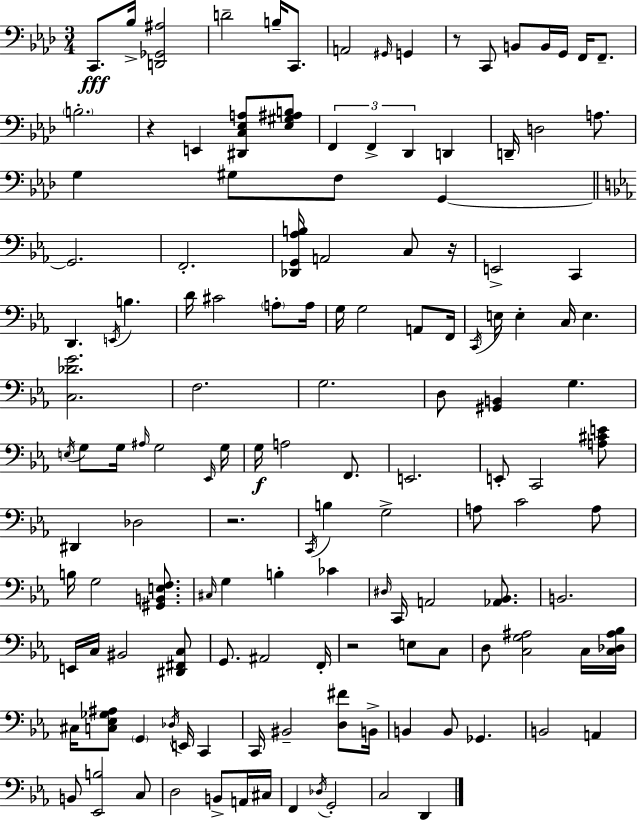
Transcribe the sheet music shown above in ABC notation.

X:1
T:
M:3/4
L:1/8
K:Ab clef=bass
!fff!C,,3/2 !accent!B,/2 [=D,,_G,,^A,]4 | !tenuto!=D4 !tenuto!=B,/2 C,,3/2 | =A,,4 {^G,,/2} =G,,2 | z C,, =B,, =B,,/2 G,,/2 F,,/2 !tenuto!F,,3/2 |
.=B,6 | z2 =E,,2 [^D,,C,_E,=A,] [_E,^G,^A,=B,] | (3F,,2 !accent!F,,2 D,,2 =D,,2 | !tenuto!=D,,/2 =D,4 =A,3/2 |
G,2 ^G, F, =G,,2- ||
K:Eb clef=bass
G,,6 | .F,,6 | [_D,,G,,A,=B,]/2 =A,,4 C, z/2 | !accent!=E,,4 C,,2 |
D,,3 {/=E,,/2} =B,3 | D/2 ^C4 .=A, =A,/2 | G,/2 G,4 =A,, F,,/2 | {/C,,/2} =E,/2 .=E,2 C,/2 =E,3 |
[C,_DG]6 | F,6 | G,6 | D, [^G,,=B,,]2 =G,3 |
{/=E,/2} G, G,/2 {^A,/2} G,4 {_E,,/2} G,/2 | !f!G,/2 =A,4 F,,3/2 | =E,,6 | .=E,, C,,4 [=A,^C=E] |
^D,,2 _D,4 | z6 | {/C,,/2} =B,2 !accent!G,4 | =A, C4 =A, |
=B,/2 G,4 [^G,,=B,,=E,F,]3/2 | {^C,/2} G,2 .=B,2 _C2 | {^D,/2} C,,/2 =A,,4 [_A,,B,,]3/2 | =B,,6 |
=E,,/2 C,/2 ^B,,4 [^D,,^F,,C,] | G,,3/2 ^A,,4 .F,,/2 | z4 =E, C, | D, [C,G,^A,]4 C,/2 [C,_D,^A,B,]/2 |
^C,/2 [=C,E,_G,^A,] =G,,2 {/_D,/2} =E,,/2 =C,,2 | C,,/2 !tenuto!^B,,4 [D,^F] !accent!=B,,/2 | =B,,2 =B,, _G,,3 | =B,,4 =A,,2 |
=B,, [E,,=B,]4 C, | D,4 !accent!=B,, =A,,/2 ^C,/2 | F,,2 {/_D,/2} .G,,4 | C,4 D,,2 |]